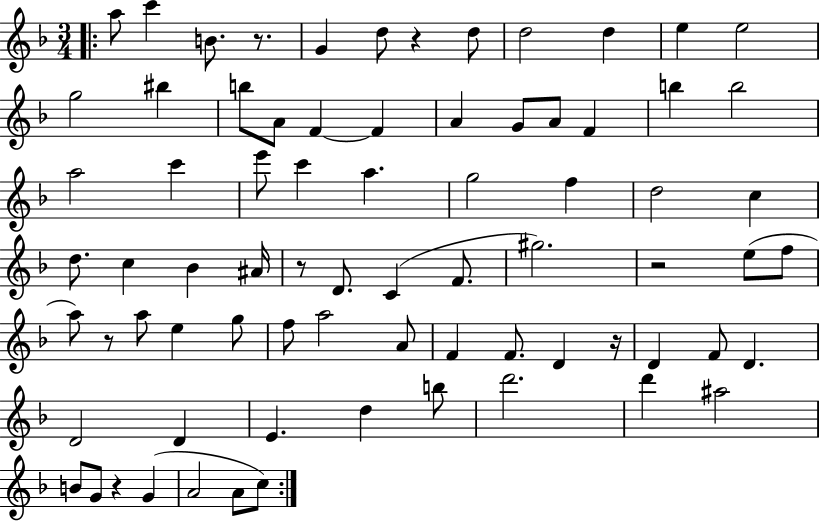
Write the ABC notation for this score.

X:1
T:
M:3/4
L:1/8
K:F
|: a c'2 =B3/2 z3/2 | G2 d z2 d | d4 d2 | e2 e4 |
g4 ^b2 | =b A F2- F2 | A2 G A F2 | =b2 =b4 |
a4 c'2 | e' c'2 a3 | g4 f2 | d4 c2 |
d3/2 c2 B2 ^A/2 | z D3/2 (C2 F3/2 | ^g6) | z4 (e f |
a) z a e2 g | f a4 A | F2 F3/2 D2 z/2 | D2 F D3 |
D4 D2 | E3 d2 =b | d'6 | d'2 ^a4 |
=B G z2 (G2 | A4 A c) :|